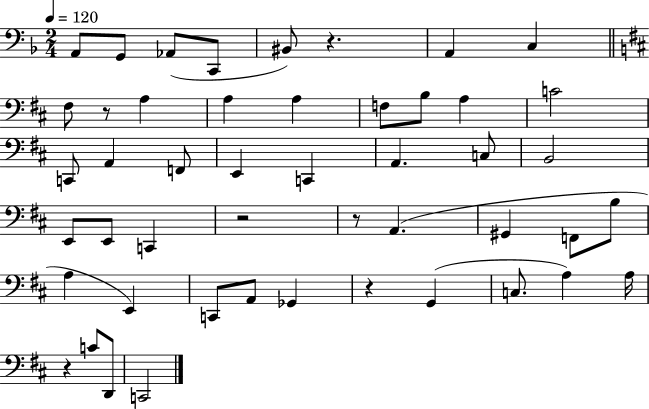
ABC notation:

X:1
T:
M:2/4
L:1/8
Q:1/4=120
K:F clef=bass
A,, G,, (_A,, C,, | ^B,,) z3 | A,,2 C,2 ||
K:Bm clef=bass
F, z A,2 | A,2 A,2 | =F, B, A,2 | =C4 |
=C,, A,,2 =F,, | E,,2 =C,,2 | A,,3 =C, | B,,4 |
E,, E,, =C,,2 | z4 | z (A,,3 | ^G,,2 =F,, B, |
A,2 E,,2) | =C,, A,, _G,,2 | z2 (G,,2 | =C,3/2 A,2) A,/2 |
z2 =C D,, | =C,,4 |]